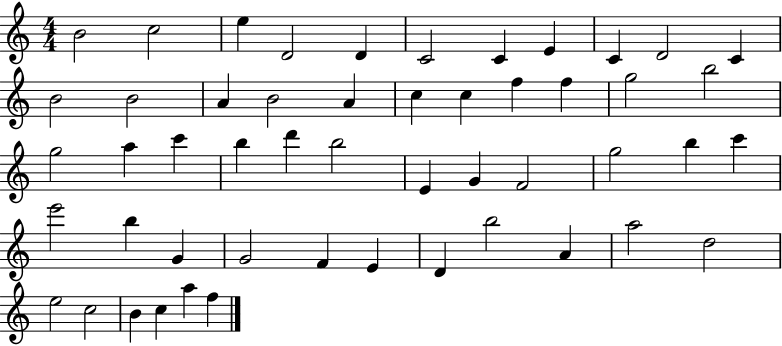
B4/h C5/h E5/q D4/h D4/q C4/h C4/q E4/q C4/q D4/h C4/q B4/h B4/h A4/q B4/h A4/q C5/q C5/q F5/q F5/q G5/h B5/h G5/h A5/q C6/q B5/q D6/q B5/h E4/q G4/q F4/h G5/h B5/q C6/q E6/h B5/q G4/q G4/h F4/q E4/q D4/q B5/h A4/q A5/h D5/h E5/h C5/h B4/q C5/q A5/q F5/q